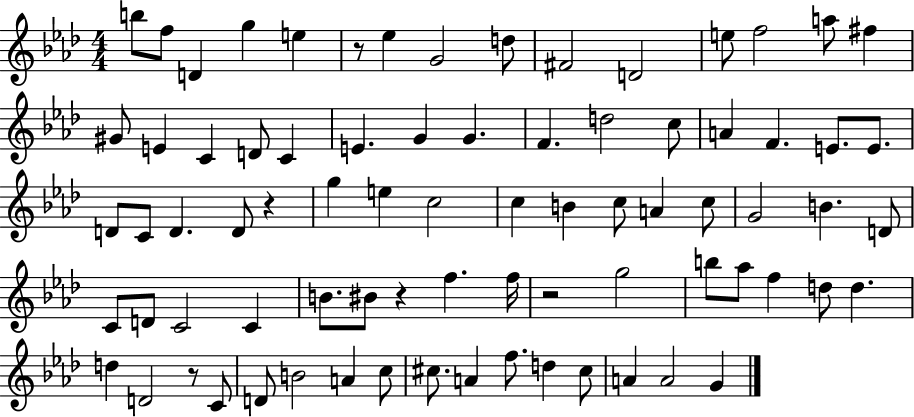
X:1
T:
M:4/4
L:1/8
K:Ab
=b f =D2 g2 =e2 | z e2 G4 =d | ^F4 =D4 | =e f4 =a ^f2 |
^G =E2 C2 =D C2 | =E3 G2 G3 | F3 =d4 c | =A2 F3 =E3/2 =E3/2 |
=D C =D3 =D z2 | g2 =e2 c4 | c2 =B2 c =A2 c | G4 =B3 =D |
C =D C4 C2 | =B3/2 ^B z2 f3 f/2 | z4 g4 | =b a f2 =d =d3 |
=d2 =D4 z C | =D =B4 =A2 c | ^c3/2 =A2 f3/2 =d2 ^c | =A2 =A4 G2 |]